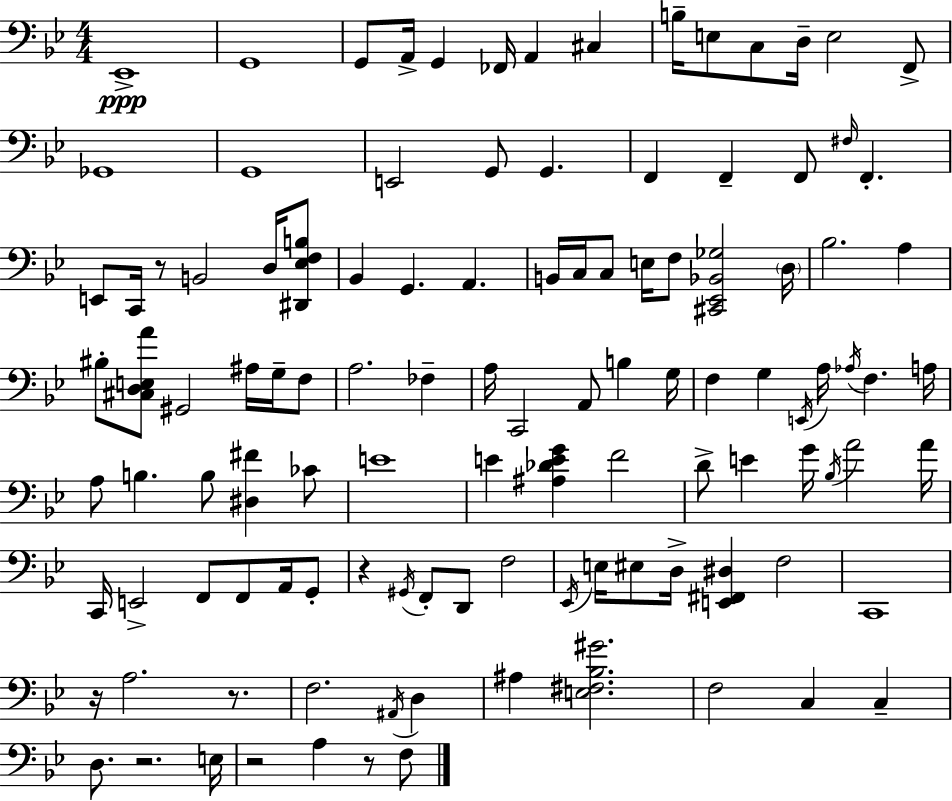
{
  \clef bass
  \numericTimeSignature
  \time 4/4
  \key g \minor
  ees,1->\ppp | g,1 | g,8 a,16-> g,4 fes,16 a,4 cis4 | b16-- e8 c8 d16-- e2 f,8-> | \break ges,1 | g,1 | e,2 g,8 g,4. | f,4 f,4-- f,8 \grace { fis16 } f,4.-. | \break e,8 c,16 r8 b,2 d16 <dis, ees f b>8 | bes,4 g,4. a,4. | b,16 c16 c8 e16 f8 <cis, ees, bes, ges>2 \parenthesize d16 | bes2. a4 | \break bis8-. <cis d e a'>8 gis,2 ais16 g16-- f8 | a2. fes4-- | a16 c,2 a,8 b4 g16 | f4 g4 \acciaccatura { e,16 } a16 \acciaccatura { aes16 } f4. a16 | \break a8 b4. b8 <dis fis'>4 ces'8 | e'1 | e'4 <ais des' e' g'>4 f'2 | d'8-> e'4 g'16 \acciaccatura { bes16 } a'2 a'16 | \break c,16 e,2-> f,8 f,8 a,16 g,8-. | r4 \acciaccatura { gis,16 } f,8-. d,8 f2 | \acciaccatura { ees,16 } e16 eis8 d16-> <e, fis, dis>4 f2 | c,1 | \break r16 a2. r8. | f2. \acciaccatura { ais,16 } d4 | ais4 <e fis bes gis'>2. | f2 c4 c4-- | \break d8. r2. e16 | r2 a4 r8 f8 | \bar "|."
}